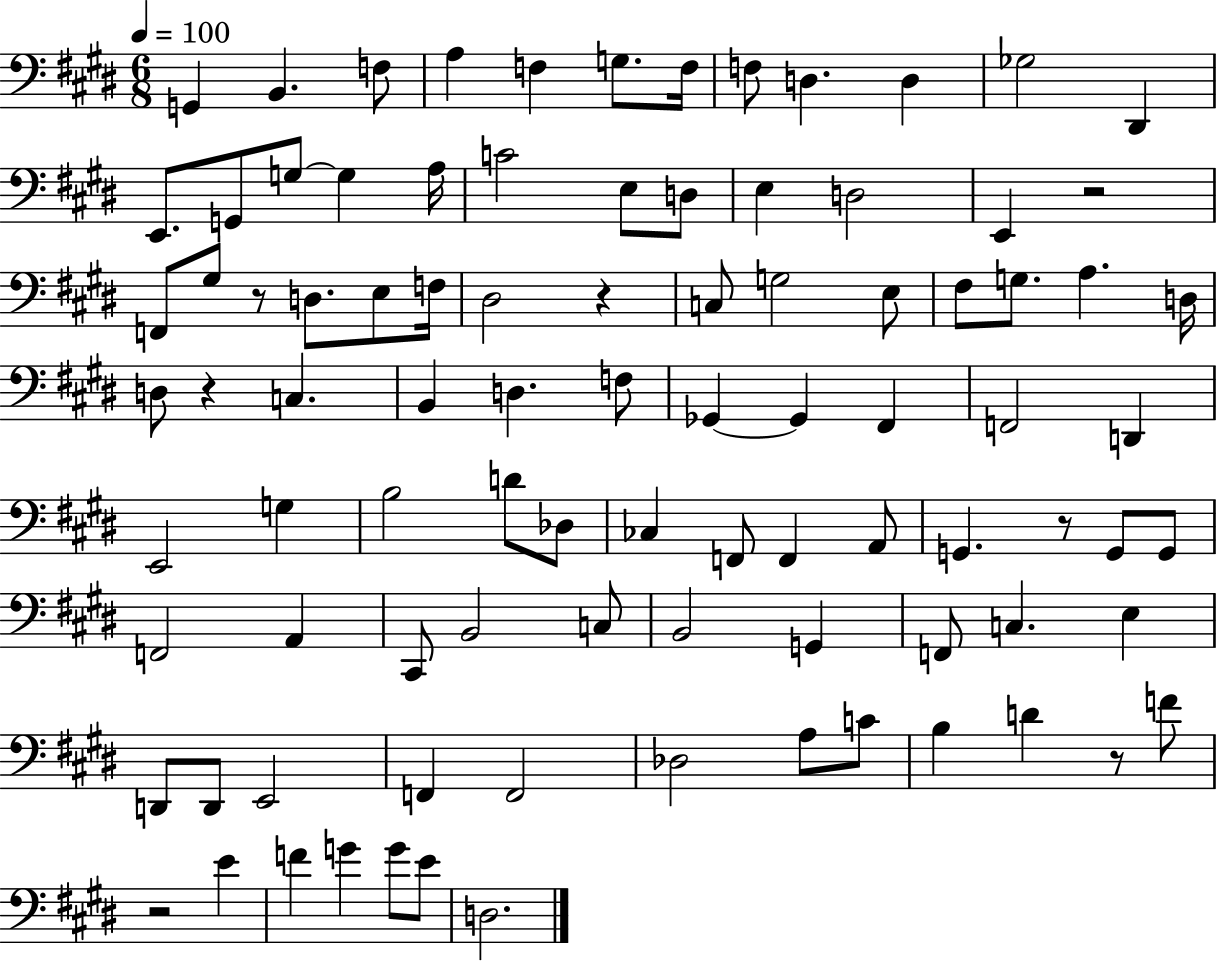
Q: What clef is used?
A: bass